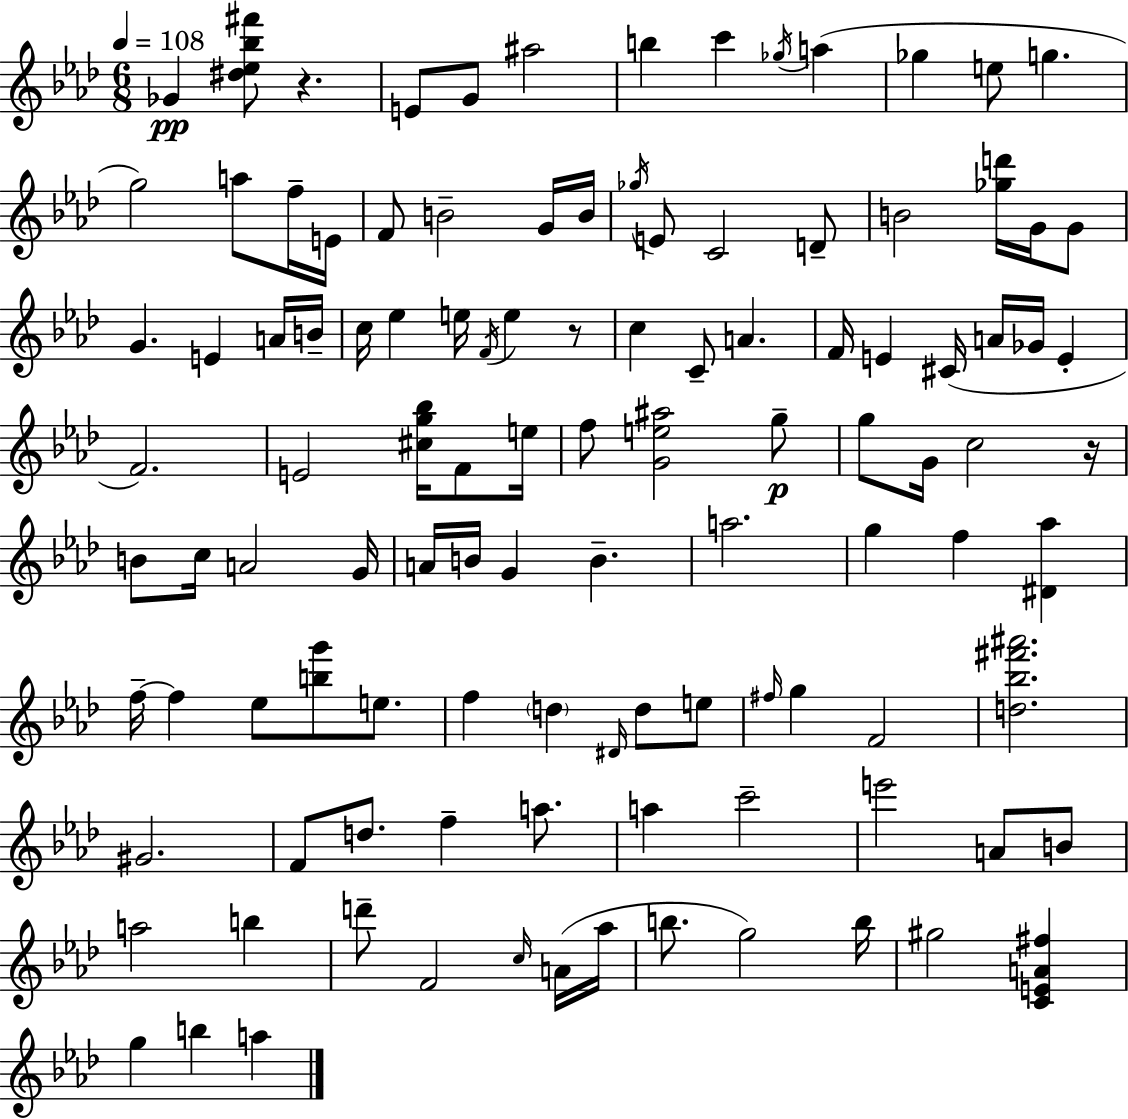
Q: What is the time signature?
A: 6/8